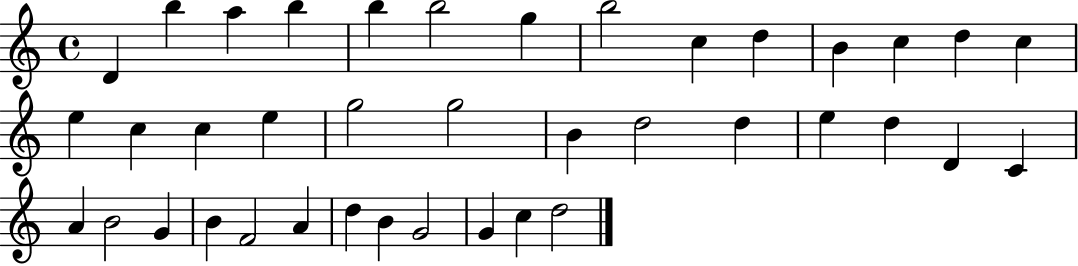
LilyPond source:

{
  \clef treble
  \time 4/4
  \defaultTimeSignature
  \key c \major
  d'4 b''4 a''4 b''4 | b''4 b''2 g''4 | b''2 c''4 d''4 | b'4 c''4 d''4 c''4 | \break e''4 c''4 c''4 e''4 | g''2 g''2 | b'4 d''2 d''4 | e''4 d''4 d'4 c'4 | \break a'4 b'2 g'4 | b'4 f'2 a'4 | d''4 b'4 g'2 | g'4 c''4 d''2 | \break \bar "|."
}